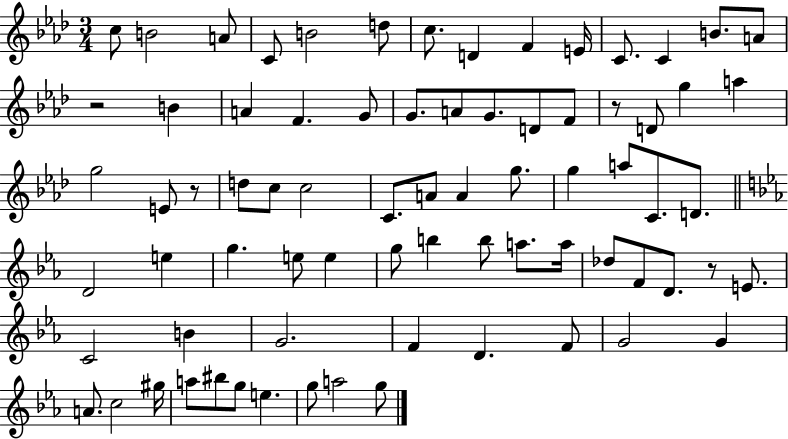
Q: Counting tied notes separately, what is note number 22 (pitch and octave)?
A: D4